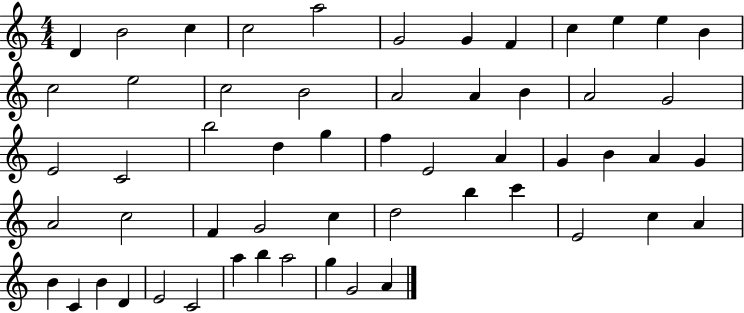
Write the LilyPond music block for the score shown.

{
  \clef treble
  \numericTimeSignature
  \time 4/4
  \key c \major
  d'4 b'2 c''4 | c''2 a''2 | g'2 g'4 f'4 | c''4 e''4 e''4 b'4 | \break c''2 e''2 | c''2 b'2 | a'2 a'4 b'4 | a'2 g'2 | \break e'2 c'2 | b''2 d''4 g''4 | f''4 e'2 a'4 | g'4 b'4 a'4 g'4 | \break a'2 c''2 | f'4 g'2 c''4 | d''2 b''4 c'''4 | e'2 c''4 a'4 | \break b'4 c'4 b'4 d'4 | e'2 c'2 | a''4 b''4 a''2 | g''4 g'2 a'4 | \break \bar "|."
}